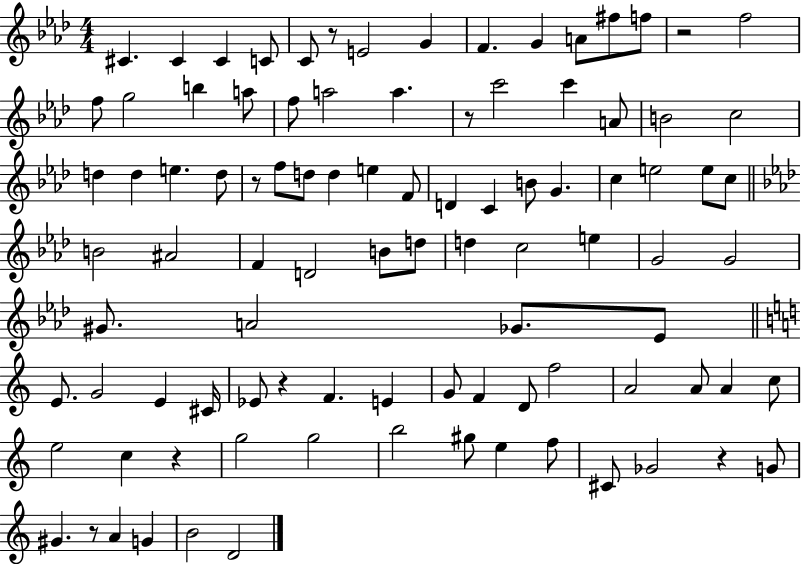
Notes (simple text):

C#4/q. C#4/q C#4/q C4/e C4/e R/e E4/h G4/q F4/q. G4/q A4/e F#5/e F5/e R/h F5/h F5/e G5/h B5/q A5/e F5/e A5/h A5/q. R/e C6/h C6/q A4/e B4/h C5/h D5/q D5/q E5/q. D5/e R/e F5/e D5/e D5/q E5/q F4/e D4/q C4/q B4/e G4/q. C5/q E5/h E5/e C5/e B4/h A#4/h F4/q D4/h B4/e D5/e D5/q C5/h E5/q G4/h G4/h G#4/e. A4/h Gb4/e. Eb4/e E4/e. G4/h E4/q C#4/s Eb4/e R/q F4/q. E4/q G4/e F4/q D4/e F5/h A4/h A4/e A4/q C5/e E5/h C5/q R/q G5/h G5/h B5/h G#5/e E5/q F5/e C#4/e Gb4/h R/q G4/e G#4/q. R/e A4/q G4/q B4/h D4/h